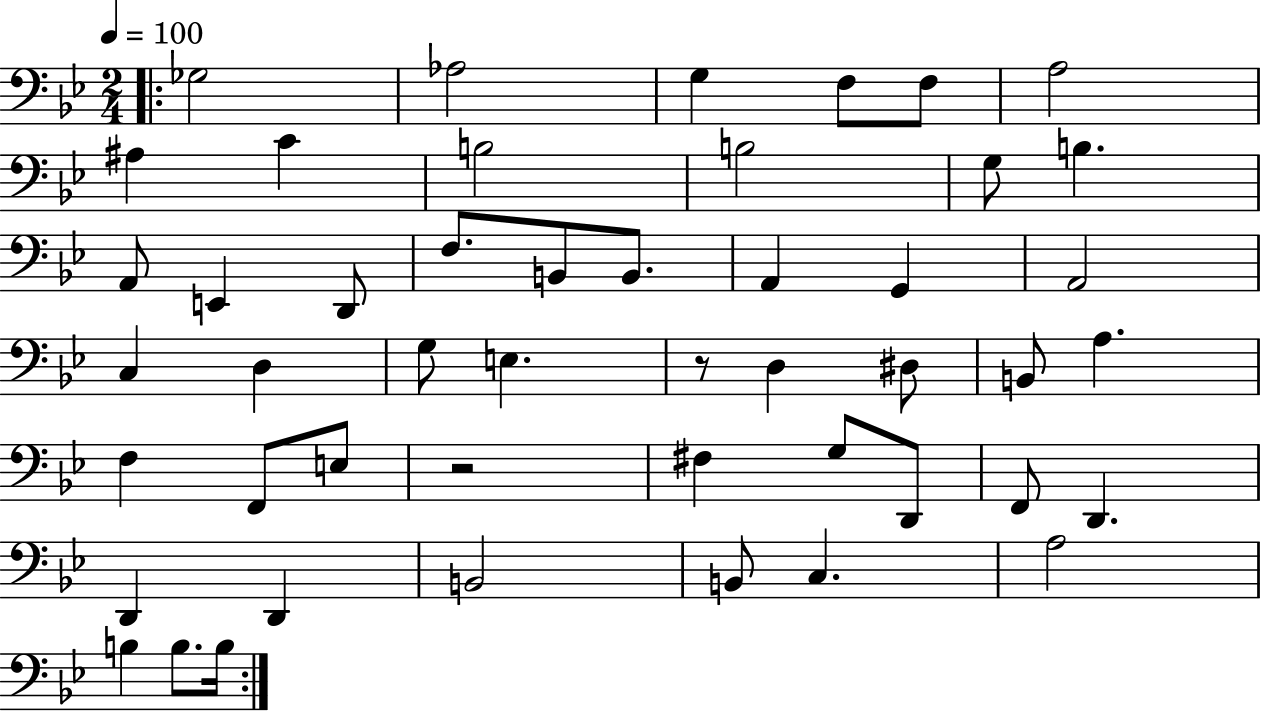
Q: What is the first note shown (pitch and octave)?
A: Gb3